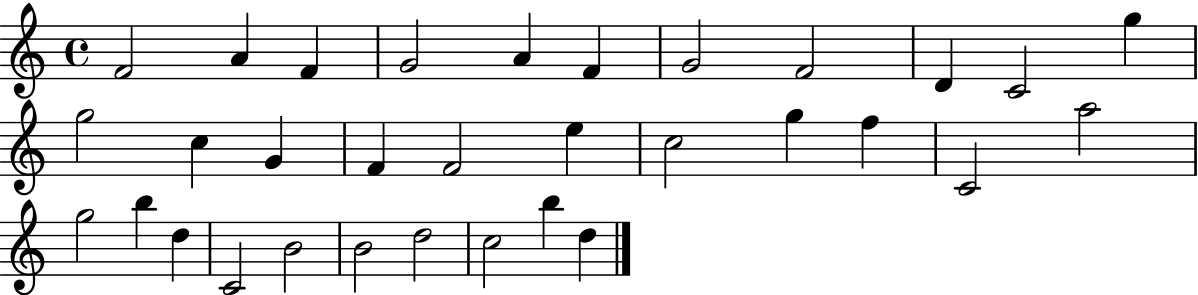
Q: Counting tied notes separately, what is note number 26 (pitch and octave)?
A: C4